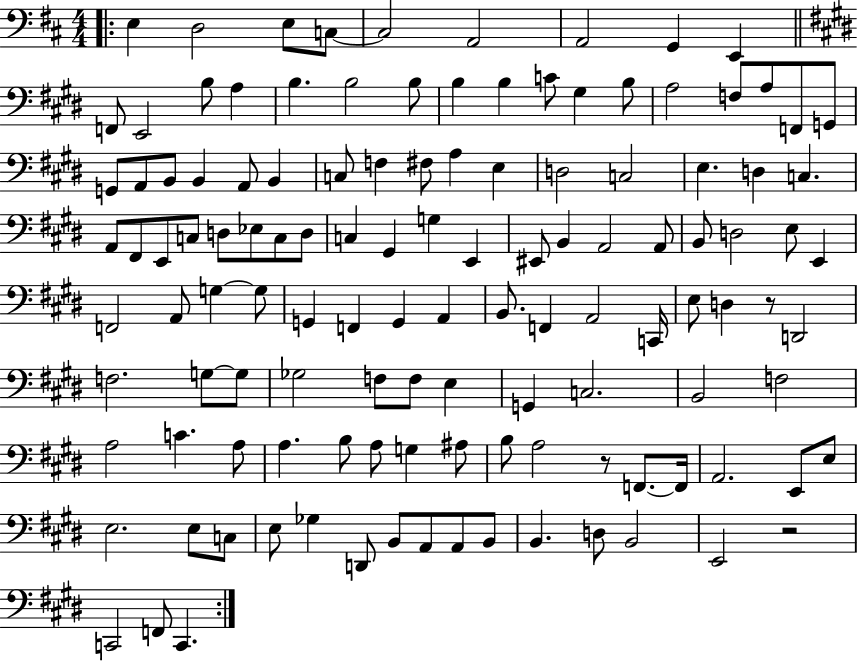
X:1
T:
M:4/4
L:1/8
K:D clef=bass
|: E,2 D,4 E, =C,- | =C,4 A,,4 | A,,4 G,,2 E,,2 ||
K:E clef=bass
=F,, E,,4 B, A,2 | B,3 B,4 B, | B,2 B,2 =C G,2 B, | A,4 =F, A, =F,, =G,, |
=G,, A,, B,, B,,2 A,, B,,2 | =C, =F,2 ^F, A,2 E,2 | =D,4 =C,4 | E,3 =D,2 =C,3 |
A,, F,, E,, =C, =D, _E, =C, =D, | =C,2 G,,2 =G,2 E,,2 | ^E,, B,,2 A,,4 A,, | B,, =D,4 E, E,,2 |
=F,,4 A,, =G,2- =G, | =G,,2 =F,,2 =G,,2 A,,2 | B,,3/2 =F,,2 A,,4 =C,,/2 | E, =D,2 z =D,,4 |
=F,6 =G,- =G, | _G,4 =F, =F, E,2 | =G,,2 =C,6 | B,,4 =F,4 |
A,4 =C3 A, | A,3 B, A, =G,2 ^A, | B, A,4 z =F,,3/2- =F,,/2 | A,,6 E,, E, |
E,6 E, =C, | E, _G,2 =D,, B,, A,, A,, B,, | B,,3 =D, B,,4 | E,,4 z4 |
=C,,4 =F,, =C,,3 :|